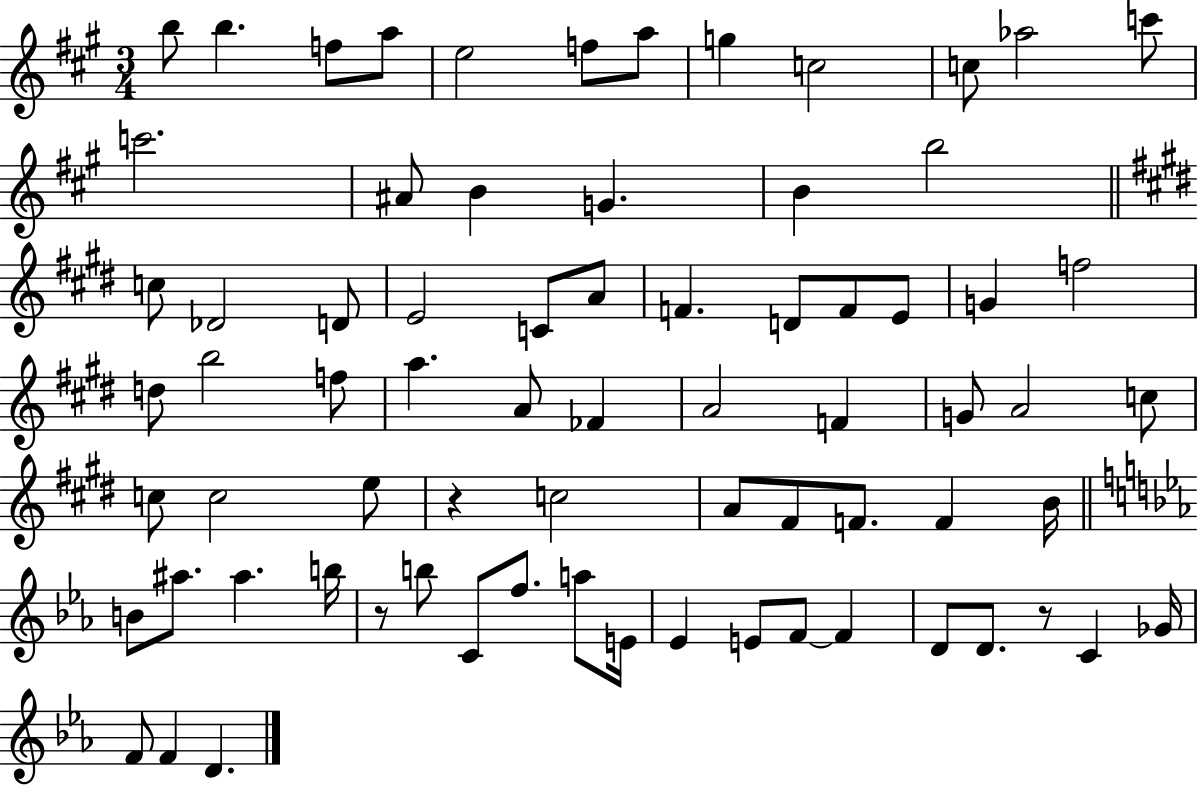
X:1
T:
M:3/4
L:1/8
K:A
b b3 =f a | e4 =f a | =g2 =c4 | =c _a4 =c' |
=c'6 | ^A B2 =G3 | B2 b4 ||
K:E
=c _D4 =D | E4 =C A | =F3 =D =F E | =G2 =f4 |
=d b4 =f | a3 A _F2 | A4 =F2 | =G A4 =c |
=c =c4 e | z2 =c4 | A F =F3/2 =F2 B/2 ||
K:Eb
=B ^a3/2 ^a3 =b/2 | z =b C f3/2 =a =E/2 | E2 =E F- F2 | D D3/2 z C2 _G/2 |
F F2 D3 |]